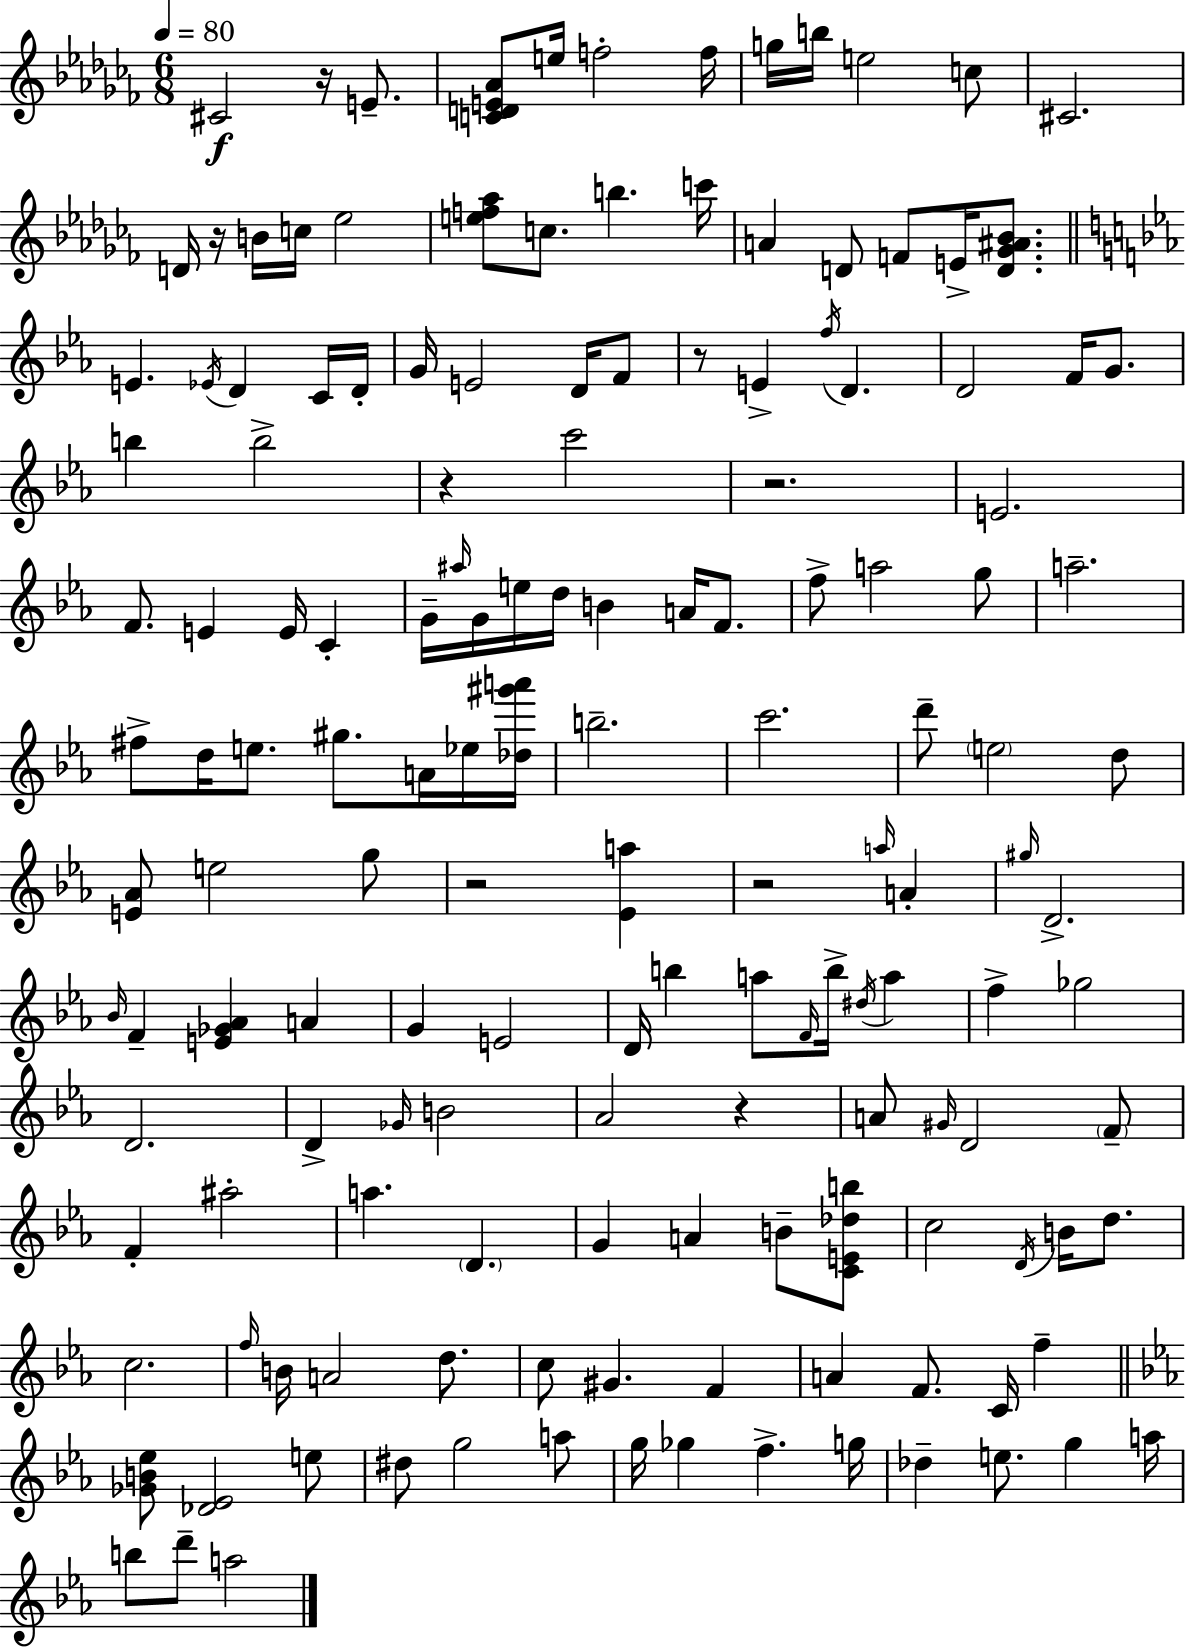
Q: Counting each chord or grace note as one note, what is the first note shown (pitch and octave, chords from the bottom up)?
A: C#4